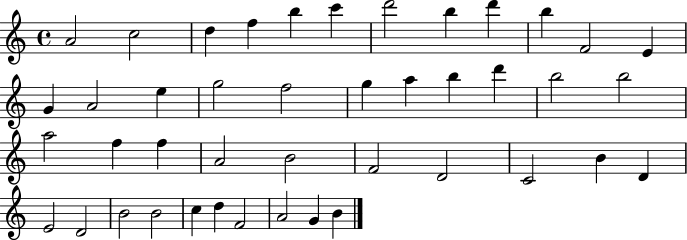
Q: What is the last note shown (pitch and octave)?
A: B4